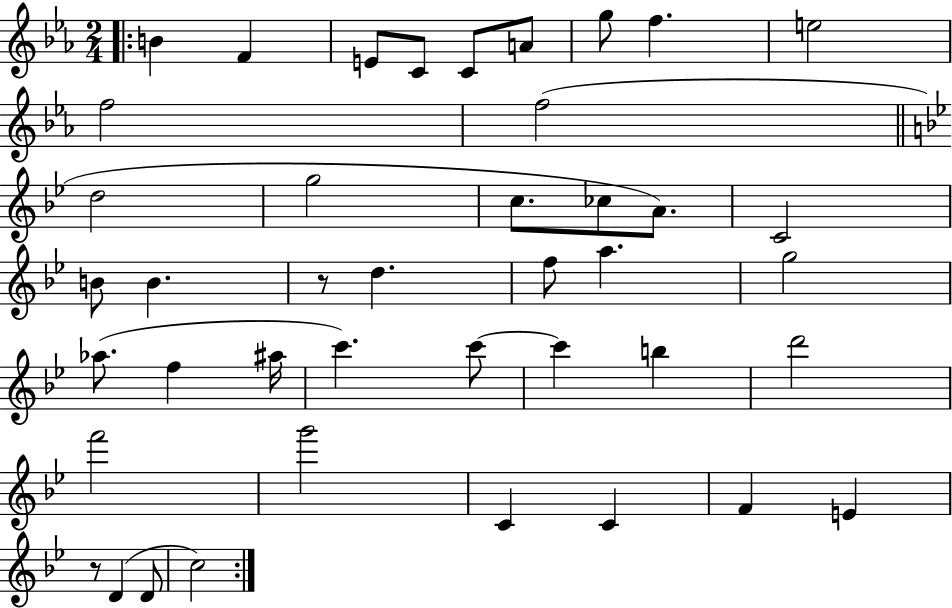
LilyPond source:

{
  \clef treble
  \numericTimeSignature
  \time 2/4
  \key ees \major
  \repeat volta 2 { \bar ".|:" b'4 f'4 | e'8 c'8 c'8 a'8 | g''8 f''4. | e''2 | \break f''2 | f''2( | \bar "||" \break \key bes \major d''2 | g''2 | c''8. ces''8 a'8.) | c'2 | \break b'8 b'4. | r8 d''4. | f''8 a''4. | g''2 | \break aes''8.( f''4 ais''16 | c'''4.) c'''8~ | c'''4 b''4 | d'''2 | \break f'''2 | g'''2 | c'4 c'4 | f'4 e'4 | \break r8 d'4( d'8 | c''2) | }
}